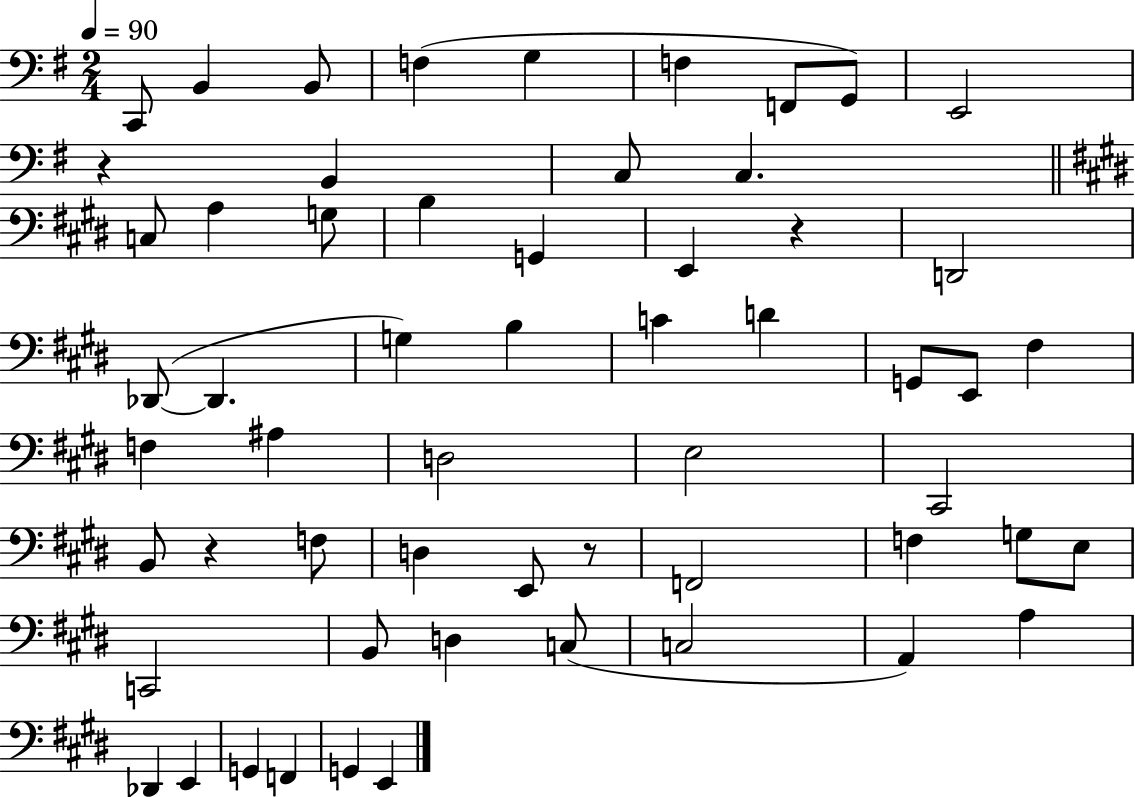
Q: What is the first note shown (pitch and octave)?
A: C2